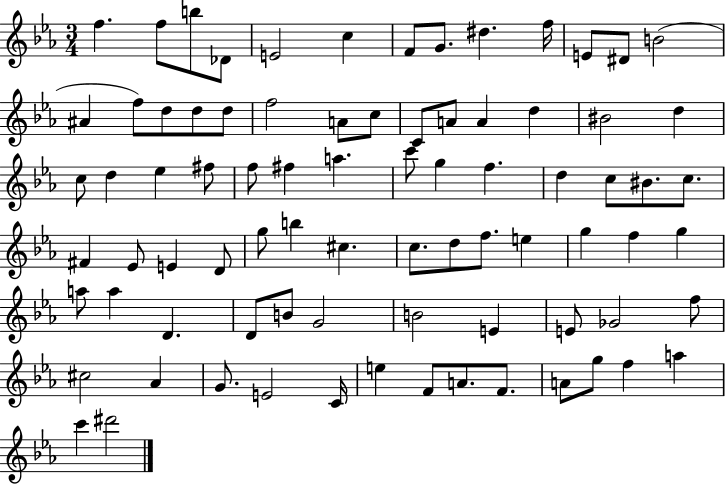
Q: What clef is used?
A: treble